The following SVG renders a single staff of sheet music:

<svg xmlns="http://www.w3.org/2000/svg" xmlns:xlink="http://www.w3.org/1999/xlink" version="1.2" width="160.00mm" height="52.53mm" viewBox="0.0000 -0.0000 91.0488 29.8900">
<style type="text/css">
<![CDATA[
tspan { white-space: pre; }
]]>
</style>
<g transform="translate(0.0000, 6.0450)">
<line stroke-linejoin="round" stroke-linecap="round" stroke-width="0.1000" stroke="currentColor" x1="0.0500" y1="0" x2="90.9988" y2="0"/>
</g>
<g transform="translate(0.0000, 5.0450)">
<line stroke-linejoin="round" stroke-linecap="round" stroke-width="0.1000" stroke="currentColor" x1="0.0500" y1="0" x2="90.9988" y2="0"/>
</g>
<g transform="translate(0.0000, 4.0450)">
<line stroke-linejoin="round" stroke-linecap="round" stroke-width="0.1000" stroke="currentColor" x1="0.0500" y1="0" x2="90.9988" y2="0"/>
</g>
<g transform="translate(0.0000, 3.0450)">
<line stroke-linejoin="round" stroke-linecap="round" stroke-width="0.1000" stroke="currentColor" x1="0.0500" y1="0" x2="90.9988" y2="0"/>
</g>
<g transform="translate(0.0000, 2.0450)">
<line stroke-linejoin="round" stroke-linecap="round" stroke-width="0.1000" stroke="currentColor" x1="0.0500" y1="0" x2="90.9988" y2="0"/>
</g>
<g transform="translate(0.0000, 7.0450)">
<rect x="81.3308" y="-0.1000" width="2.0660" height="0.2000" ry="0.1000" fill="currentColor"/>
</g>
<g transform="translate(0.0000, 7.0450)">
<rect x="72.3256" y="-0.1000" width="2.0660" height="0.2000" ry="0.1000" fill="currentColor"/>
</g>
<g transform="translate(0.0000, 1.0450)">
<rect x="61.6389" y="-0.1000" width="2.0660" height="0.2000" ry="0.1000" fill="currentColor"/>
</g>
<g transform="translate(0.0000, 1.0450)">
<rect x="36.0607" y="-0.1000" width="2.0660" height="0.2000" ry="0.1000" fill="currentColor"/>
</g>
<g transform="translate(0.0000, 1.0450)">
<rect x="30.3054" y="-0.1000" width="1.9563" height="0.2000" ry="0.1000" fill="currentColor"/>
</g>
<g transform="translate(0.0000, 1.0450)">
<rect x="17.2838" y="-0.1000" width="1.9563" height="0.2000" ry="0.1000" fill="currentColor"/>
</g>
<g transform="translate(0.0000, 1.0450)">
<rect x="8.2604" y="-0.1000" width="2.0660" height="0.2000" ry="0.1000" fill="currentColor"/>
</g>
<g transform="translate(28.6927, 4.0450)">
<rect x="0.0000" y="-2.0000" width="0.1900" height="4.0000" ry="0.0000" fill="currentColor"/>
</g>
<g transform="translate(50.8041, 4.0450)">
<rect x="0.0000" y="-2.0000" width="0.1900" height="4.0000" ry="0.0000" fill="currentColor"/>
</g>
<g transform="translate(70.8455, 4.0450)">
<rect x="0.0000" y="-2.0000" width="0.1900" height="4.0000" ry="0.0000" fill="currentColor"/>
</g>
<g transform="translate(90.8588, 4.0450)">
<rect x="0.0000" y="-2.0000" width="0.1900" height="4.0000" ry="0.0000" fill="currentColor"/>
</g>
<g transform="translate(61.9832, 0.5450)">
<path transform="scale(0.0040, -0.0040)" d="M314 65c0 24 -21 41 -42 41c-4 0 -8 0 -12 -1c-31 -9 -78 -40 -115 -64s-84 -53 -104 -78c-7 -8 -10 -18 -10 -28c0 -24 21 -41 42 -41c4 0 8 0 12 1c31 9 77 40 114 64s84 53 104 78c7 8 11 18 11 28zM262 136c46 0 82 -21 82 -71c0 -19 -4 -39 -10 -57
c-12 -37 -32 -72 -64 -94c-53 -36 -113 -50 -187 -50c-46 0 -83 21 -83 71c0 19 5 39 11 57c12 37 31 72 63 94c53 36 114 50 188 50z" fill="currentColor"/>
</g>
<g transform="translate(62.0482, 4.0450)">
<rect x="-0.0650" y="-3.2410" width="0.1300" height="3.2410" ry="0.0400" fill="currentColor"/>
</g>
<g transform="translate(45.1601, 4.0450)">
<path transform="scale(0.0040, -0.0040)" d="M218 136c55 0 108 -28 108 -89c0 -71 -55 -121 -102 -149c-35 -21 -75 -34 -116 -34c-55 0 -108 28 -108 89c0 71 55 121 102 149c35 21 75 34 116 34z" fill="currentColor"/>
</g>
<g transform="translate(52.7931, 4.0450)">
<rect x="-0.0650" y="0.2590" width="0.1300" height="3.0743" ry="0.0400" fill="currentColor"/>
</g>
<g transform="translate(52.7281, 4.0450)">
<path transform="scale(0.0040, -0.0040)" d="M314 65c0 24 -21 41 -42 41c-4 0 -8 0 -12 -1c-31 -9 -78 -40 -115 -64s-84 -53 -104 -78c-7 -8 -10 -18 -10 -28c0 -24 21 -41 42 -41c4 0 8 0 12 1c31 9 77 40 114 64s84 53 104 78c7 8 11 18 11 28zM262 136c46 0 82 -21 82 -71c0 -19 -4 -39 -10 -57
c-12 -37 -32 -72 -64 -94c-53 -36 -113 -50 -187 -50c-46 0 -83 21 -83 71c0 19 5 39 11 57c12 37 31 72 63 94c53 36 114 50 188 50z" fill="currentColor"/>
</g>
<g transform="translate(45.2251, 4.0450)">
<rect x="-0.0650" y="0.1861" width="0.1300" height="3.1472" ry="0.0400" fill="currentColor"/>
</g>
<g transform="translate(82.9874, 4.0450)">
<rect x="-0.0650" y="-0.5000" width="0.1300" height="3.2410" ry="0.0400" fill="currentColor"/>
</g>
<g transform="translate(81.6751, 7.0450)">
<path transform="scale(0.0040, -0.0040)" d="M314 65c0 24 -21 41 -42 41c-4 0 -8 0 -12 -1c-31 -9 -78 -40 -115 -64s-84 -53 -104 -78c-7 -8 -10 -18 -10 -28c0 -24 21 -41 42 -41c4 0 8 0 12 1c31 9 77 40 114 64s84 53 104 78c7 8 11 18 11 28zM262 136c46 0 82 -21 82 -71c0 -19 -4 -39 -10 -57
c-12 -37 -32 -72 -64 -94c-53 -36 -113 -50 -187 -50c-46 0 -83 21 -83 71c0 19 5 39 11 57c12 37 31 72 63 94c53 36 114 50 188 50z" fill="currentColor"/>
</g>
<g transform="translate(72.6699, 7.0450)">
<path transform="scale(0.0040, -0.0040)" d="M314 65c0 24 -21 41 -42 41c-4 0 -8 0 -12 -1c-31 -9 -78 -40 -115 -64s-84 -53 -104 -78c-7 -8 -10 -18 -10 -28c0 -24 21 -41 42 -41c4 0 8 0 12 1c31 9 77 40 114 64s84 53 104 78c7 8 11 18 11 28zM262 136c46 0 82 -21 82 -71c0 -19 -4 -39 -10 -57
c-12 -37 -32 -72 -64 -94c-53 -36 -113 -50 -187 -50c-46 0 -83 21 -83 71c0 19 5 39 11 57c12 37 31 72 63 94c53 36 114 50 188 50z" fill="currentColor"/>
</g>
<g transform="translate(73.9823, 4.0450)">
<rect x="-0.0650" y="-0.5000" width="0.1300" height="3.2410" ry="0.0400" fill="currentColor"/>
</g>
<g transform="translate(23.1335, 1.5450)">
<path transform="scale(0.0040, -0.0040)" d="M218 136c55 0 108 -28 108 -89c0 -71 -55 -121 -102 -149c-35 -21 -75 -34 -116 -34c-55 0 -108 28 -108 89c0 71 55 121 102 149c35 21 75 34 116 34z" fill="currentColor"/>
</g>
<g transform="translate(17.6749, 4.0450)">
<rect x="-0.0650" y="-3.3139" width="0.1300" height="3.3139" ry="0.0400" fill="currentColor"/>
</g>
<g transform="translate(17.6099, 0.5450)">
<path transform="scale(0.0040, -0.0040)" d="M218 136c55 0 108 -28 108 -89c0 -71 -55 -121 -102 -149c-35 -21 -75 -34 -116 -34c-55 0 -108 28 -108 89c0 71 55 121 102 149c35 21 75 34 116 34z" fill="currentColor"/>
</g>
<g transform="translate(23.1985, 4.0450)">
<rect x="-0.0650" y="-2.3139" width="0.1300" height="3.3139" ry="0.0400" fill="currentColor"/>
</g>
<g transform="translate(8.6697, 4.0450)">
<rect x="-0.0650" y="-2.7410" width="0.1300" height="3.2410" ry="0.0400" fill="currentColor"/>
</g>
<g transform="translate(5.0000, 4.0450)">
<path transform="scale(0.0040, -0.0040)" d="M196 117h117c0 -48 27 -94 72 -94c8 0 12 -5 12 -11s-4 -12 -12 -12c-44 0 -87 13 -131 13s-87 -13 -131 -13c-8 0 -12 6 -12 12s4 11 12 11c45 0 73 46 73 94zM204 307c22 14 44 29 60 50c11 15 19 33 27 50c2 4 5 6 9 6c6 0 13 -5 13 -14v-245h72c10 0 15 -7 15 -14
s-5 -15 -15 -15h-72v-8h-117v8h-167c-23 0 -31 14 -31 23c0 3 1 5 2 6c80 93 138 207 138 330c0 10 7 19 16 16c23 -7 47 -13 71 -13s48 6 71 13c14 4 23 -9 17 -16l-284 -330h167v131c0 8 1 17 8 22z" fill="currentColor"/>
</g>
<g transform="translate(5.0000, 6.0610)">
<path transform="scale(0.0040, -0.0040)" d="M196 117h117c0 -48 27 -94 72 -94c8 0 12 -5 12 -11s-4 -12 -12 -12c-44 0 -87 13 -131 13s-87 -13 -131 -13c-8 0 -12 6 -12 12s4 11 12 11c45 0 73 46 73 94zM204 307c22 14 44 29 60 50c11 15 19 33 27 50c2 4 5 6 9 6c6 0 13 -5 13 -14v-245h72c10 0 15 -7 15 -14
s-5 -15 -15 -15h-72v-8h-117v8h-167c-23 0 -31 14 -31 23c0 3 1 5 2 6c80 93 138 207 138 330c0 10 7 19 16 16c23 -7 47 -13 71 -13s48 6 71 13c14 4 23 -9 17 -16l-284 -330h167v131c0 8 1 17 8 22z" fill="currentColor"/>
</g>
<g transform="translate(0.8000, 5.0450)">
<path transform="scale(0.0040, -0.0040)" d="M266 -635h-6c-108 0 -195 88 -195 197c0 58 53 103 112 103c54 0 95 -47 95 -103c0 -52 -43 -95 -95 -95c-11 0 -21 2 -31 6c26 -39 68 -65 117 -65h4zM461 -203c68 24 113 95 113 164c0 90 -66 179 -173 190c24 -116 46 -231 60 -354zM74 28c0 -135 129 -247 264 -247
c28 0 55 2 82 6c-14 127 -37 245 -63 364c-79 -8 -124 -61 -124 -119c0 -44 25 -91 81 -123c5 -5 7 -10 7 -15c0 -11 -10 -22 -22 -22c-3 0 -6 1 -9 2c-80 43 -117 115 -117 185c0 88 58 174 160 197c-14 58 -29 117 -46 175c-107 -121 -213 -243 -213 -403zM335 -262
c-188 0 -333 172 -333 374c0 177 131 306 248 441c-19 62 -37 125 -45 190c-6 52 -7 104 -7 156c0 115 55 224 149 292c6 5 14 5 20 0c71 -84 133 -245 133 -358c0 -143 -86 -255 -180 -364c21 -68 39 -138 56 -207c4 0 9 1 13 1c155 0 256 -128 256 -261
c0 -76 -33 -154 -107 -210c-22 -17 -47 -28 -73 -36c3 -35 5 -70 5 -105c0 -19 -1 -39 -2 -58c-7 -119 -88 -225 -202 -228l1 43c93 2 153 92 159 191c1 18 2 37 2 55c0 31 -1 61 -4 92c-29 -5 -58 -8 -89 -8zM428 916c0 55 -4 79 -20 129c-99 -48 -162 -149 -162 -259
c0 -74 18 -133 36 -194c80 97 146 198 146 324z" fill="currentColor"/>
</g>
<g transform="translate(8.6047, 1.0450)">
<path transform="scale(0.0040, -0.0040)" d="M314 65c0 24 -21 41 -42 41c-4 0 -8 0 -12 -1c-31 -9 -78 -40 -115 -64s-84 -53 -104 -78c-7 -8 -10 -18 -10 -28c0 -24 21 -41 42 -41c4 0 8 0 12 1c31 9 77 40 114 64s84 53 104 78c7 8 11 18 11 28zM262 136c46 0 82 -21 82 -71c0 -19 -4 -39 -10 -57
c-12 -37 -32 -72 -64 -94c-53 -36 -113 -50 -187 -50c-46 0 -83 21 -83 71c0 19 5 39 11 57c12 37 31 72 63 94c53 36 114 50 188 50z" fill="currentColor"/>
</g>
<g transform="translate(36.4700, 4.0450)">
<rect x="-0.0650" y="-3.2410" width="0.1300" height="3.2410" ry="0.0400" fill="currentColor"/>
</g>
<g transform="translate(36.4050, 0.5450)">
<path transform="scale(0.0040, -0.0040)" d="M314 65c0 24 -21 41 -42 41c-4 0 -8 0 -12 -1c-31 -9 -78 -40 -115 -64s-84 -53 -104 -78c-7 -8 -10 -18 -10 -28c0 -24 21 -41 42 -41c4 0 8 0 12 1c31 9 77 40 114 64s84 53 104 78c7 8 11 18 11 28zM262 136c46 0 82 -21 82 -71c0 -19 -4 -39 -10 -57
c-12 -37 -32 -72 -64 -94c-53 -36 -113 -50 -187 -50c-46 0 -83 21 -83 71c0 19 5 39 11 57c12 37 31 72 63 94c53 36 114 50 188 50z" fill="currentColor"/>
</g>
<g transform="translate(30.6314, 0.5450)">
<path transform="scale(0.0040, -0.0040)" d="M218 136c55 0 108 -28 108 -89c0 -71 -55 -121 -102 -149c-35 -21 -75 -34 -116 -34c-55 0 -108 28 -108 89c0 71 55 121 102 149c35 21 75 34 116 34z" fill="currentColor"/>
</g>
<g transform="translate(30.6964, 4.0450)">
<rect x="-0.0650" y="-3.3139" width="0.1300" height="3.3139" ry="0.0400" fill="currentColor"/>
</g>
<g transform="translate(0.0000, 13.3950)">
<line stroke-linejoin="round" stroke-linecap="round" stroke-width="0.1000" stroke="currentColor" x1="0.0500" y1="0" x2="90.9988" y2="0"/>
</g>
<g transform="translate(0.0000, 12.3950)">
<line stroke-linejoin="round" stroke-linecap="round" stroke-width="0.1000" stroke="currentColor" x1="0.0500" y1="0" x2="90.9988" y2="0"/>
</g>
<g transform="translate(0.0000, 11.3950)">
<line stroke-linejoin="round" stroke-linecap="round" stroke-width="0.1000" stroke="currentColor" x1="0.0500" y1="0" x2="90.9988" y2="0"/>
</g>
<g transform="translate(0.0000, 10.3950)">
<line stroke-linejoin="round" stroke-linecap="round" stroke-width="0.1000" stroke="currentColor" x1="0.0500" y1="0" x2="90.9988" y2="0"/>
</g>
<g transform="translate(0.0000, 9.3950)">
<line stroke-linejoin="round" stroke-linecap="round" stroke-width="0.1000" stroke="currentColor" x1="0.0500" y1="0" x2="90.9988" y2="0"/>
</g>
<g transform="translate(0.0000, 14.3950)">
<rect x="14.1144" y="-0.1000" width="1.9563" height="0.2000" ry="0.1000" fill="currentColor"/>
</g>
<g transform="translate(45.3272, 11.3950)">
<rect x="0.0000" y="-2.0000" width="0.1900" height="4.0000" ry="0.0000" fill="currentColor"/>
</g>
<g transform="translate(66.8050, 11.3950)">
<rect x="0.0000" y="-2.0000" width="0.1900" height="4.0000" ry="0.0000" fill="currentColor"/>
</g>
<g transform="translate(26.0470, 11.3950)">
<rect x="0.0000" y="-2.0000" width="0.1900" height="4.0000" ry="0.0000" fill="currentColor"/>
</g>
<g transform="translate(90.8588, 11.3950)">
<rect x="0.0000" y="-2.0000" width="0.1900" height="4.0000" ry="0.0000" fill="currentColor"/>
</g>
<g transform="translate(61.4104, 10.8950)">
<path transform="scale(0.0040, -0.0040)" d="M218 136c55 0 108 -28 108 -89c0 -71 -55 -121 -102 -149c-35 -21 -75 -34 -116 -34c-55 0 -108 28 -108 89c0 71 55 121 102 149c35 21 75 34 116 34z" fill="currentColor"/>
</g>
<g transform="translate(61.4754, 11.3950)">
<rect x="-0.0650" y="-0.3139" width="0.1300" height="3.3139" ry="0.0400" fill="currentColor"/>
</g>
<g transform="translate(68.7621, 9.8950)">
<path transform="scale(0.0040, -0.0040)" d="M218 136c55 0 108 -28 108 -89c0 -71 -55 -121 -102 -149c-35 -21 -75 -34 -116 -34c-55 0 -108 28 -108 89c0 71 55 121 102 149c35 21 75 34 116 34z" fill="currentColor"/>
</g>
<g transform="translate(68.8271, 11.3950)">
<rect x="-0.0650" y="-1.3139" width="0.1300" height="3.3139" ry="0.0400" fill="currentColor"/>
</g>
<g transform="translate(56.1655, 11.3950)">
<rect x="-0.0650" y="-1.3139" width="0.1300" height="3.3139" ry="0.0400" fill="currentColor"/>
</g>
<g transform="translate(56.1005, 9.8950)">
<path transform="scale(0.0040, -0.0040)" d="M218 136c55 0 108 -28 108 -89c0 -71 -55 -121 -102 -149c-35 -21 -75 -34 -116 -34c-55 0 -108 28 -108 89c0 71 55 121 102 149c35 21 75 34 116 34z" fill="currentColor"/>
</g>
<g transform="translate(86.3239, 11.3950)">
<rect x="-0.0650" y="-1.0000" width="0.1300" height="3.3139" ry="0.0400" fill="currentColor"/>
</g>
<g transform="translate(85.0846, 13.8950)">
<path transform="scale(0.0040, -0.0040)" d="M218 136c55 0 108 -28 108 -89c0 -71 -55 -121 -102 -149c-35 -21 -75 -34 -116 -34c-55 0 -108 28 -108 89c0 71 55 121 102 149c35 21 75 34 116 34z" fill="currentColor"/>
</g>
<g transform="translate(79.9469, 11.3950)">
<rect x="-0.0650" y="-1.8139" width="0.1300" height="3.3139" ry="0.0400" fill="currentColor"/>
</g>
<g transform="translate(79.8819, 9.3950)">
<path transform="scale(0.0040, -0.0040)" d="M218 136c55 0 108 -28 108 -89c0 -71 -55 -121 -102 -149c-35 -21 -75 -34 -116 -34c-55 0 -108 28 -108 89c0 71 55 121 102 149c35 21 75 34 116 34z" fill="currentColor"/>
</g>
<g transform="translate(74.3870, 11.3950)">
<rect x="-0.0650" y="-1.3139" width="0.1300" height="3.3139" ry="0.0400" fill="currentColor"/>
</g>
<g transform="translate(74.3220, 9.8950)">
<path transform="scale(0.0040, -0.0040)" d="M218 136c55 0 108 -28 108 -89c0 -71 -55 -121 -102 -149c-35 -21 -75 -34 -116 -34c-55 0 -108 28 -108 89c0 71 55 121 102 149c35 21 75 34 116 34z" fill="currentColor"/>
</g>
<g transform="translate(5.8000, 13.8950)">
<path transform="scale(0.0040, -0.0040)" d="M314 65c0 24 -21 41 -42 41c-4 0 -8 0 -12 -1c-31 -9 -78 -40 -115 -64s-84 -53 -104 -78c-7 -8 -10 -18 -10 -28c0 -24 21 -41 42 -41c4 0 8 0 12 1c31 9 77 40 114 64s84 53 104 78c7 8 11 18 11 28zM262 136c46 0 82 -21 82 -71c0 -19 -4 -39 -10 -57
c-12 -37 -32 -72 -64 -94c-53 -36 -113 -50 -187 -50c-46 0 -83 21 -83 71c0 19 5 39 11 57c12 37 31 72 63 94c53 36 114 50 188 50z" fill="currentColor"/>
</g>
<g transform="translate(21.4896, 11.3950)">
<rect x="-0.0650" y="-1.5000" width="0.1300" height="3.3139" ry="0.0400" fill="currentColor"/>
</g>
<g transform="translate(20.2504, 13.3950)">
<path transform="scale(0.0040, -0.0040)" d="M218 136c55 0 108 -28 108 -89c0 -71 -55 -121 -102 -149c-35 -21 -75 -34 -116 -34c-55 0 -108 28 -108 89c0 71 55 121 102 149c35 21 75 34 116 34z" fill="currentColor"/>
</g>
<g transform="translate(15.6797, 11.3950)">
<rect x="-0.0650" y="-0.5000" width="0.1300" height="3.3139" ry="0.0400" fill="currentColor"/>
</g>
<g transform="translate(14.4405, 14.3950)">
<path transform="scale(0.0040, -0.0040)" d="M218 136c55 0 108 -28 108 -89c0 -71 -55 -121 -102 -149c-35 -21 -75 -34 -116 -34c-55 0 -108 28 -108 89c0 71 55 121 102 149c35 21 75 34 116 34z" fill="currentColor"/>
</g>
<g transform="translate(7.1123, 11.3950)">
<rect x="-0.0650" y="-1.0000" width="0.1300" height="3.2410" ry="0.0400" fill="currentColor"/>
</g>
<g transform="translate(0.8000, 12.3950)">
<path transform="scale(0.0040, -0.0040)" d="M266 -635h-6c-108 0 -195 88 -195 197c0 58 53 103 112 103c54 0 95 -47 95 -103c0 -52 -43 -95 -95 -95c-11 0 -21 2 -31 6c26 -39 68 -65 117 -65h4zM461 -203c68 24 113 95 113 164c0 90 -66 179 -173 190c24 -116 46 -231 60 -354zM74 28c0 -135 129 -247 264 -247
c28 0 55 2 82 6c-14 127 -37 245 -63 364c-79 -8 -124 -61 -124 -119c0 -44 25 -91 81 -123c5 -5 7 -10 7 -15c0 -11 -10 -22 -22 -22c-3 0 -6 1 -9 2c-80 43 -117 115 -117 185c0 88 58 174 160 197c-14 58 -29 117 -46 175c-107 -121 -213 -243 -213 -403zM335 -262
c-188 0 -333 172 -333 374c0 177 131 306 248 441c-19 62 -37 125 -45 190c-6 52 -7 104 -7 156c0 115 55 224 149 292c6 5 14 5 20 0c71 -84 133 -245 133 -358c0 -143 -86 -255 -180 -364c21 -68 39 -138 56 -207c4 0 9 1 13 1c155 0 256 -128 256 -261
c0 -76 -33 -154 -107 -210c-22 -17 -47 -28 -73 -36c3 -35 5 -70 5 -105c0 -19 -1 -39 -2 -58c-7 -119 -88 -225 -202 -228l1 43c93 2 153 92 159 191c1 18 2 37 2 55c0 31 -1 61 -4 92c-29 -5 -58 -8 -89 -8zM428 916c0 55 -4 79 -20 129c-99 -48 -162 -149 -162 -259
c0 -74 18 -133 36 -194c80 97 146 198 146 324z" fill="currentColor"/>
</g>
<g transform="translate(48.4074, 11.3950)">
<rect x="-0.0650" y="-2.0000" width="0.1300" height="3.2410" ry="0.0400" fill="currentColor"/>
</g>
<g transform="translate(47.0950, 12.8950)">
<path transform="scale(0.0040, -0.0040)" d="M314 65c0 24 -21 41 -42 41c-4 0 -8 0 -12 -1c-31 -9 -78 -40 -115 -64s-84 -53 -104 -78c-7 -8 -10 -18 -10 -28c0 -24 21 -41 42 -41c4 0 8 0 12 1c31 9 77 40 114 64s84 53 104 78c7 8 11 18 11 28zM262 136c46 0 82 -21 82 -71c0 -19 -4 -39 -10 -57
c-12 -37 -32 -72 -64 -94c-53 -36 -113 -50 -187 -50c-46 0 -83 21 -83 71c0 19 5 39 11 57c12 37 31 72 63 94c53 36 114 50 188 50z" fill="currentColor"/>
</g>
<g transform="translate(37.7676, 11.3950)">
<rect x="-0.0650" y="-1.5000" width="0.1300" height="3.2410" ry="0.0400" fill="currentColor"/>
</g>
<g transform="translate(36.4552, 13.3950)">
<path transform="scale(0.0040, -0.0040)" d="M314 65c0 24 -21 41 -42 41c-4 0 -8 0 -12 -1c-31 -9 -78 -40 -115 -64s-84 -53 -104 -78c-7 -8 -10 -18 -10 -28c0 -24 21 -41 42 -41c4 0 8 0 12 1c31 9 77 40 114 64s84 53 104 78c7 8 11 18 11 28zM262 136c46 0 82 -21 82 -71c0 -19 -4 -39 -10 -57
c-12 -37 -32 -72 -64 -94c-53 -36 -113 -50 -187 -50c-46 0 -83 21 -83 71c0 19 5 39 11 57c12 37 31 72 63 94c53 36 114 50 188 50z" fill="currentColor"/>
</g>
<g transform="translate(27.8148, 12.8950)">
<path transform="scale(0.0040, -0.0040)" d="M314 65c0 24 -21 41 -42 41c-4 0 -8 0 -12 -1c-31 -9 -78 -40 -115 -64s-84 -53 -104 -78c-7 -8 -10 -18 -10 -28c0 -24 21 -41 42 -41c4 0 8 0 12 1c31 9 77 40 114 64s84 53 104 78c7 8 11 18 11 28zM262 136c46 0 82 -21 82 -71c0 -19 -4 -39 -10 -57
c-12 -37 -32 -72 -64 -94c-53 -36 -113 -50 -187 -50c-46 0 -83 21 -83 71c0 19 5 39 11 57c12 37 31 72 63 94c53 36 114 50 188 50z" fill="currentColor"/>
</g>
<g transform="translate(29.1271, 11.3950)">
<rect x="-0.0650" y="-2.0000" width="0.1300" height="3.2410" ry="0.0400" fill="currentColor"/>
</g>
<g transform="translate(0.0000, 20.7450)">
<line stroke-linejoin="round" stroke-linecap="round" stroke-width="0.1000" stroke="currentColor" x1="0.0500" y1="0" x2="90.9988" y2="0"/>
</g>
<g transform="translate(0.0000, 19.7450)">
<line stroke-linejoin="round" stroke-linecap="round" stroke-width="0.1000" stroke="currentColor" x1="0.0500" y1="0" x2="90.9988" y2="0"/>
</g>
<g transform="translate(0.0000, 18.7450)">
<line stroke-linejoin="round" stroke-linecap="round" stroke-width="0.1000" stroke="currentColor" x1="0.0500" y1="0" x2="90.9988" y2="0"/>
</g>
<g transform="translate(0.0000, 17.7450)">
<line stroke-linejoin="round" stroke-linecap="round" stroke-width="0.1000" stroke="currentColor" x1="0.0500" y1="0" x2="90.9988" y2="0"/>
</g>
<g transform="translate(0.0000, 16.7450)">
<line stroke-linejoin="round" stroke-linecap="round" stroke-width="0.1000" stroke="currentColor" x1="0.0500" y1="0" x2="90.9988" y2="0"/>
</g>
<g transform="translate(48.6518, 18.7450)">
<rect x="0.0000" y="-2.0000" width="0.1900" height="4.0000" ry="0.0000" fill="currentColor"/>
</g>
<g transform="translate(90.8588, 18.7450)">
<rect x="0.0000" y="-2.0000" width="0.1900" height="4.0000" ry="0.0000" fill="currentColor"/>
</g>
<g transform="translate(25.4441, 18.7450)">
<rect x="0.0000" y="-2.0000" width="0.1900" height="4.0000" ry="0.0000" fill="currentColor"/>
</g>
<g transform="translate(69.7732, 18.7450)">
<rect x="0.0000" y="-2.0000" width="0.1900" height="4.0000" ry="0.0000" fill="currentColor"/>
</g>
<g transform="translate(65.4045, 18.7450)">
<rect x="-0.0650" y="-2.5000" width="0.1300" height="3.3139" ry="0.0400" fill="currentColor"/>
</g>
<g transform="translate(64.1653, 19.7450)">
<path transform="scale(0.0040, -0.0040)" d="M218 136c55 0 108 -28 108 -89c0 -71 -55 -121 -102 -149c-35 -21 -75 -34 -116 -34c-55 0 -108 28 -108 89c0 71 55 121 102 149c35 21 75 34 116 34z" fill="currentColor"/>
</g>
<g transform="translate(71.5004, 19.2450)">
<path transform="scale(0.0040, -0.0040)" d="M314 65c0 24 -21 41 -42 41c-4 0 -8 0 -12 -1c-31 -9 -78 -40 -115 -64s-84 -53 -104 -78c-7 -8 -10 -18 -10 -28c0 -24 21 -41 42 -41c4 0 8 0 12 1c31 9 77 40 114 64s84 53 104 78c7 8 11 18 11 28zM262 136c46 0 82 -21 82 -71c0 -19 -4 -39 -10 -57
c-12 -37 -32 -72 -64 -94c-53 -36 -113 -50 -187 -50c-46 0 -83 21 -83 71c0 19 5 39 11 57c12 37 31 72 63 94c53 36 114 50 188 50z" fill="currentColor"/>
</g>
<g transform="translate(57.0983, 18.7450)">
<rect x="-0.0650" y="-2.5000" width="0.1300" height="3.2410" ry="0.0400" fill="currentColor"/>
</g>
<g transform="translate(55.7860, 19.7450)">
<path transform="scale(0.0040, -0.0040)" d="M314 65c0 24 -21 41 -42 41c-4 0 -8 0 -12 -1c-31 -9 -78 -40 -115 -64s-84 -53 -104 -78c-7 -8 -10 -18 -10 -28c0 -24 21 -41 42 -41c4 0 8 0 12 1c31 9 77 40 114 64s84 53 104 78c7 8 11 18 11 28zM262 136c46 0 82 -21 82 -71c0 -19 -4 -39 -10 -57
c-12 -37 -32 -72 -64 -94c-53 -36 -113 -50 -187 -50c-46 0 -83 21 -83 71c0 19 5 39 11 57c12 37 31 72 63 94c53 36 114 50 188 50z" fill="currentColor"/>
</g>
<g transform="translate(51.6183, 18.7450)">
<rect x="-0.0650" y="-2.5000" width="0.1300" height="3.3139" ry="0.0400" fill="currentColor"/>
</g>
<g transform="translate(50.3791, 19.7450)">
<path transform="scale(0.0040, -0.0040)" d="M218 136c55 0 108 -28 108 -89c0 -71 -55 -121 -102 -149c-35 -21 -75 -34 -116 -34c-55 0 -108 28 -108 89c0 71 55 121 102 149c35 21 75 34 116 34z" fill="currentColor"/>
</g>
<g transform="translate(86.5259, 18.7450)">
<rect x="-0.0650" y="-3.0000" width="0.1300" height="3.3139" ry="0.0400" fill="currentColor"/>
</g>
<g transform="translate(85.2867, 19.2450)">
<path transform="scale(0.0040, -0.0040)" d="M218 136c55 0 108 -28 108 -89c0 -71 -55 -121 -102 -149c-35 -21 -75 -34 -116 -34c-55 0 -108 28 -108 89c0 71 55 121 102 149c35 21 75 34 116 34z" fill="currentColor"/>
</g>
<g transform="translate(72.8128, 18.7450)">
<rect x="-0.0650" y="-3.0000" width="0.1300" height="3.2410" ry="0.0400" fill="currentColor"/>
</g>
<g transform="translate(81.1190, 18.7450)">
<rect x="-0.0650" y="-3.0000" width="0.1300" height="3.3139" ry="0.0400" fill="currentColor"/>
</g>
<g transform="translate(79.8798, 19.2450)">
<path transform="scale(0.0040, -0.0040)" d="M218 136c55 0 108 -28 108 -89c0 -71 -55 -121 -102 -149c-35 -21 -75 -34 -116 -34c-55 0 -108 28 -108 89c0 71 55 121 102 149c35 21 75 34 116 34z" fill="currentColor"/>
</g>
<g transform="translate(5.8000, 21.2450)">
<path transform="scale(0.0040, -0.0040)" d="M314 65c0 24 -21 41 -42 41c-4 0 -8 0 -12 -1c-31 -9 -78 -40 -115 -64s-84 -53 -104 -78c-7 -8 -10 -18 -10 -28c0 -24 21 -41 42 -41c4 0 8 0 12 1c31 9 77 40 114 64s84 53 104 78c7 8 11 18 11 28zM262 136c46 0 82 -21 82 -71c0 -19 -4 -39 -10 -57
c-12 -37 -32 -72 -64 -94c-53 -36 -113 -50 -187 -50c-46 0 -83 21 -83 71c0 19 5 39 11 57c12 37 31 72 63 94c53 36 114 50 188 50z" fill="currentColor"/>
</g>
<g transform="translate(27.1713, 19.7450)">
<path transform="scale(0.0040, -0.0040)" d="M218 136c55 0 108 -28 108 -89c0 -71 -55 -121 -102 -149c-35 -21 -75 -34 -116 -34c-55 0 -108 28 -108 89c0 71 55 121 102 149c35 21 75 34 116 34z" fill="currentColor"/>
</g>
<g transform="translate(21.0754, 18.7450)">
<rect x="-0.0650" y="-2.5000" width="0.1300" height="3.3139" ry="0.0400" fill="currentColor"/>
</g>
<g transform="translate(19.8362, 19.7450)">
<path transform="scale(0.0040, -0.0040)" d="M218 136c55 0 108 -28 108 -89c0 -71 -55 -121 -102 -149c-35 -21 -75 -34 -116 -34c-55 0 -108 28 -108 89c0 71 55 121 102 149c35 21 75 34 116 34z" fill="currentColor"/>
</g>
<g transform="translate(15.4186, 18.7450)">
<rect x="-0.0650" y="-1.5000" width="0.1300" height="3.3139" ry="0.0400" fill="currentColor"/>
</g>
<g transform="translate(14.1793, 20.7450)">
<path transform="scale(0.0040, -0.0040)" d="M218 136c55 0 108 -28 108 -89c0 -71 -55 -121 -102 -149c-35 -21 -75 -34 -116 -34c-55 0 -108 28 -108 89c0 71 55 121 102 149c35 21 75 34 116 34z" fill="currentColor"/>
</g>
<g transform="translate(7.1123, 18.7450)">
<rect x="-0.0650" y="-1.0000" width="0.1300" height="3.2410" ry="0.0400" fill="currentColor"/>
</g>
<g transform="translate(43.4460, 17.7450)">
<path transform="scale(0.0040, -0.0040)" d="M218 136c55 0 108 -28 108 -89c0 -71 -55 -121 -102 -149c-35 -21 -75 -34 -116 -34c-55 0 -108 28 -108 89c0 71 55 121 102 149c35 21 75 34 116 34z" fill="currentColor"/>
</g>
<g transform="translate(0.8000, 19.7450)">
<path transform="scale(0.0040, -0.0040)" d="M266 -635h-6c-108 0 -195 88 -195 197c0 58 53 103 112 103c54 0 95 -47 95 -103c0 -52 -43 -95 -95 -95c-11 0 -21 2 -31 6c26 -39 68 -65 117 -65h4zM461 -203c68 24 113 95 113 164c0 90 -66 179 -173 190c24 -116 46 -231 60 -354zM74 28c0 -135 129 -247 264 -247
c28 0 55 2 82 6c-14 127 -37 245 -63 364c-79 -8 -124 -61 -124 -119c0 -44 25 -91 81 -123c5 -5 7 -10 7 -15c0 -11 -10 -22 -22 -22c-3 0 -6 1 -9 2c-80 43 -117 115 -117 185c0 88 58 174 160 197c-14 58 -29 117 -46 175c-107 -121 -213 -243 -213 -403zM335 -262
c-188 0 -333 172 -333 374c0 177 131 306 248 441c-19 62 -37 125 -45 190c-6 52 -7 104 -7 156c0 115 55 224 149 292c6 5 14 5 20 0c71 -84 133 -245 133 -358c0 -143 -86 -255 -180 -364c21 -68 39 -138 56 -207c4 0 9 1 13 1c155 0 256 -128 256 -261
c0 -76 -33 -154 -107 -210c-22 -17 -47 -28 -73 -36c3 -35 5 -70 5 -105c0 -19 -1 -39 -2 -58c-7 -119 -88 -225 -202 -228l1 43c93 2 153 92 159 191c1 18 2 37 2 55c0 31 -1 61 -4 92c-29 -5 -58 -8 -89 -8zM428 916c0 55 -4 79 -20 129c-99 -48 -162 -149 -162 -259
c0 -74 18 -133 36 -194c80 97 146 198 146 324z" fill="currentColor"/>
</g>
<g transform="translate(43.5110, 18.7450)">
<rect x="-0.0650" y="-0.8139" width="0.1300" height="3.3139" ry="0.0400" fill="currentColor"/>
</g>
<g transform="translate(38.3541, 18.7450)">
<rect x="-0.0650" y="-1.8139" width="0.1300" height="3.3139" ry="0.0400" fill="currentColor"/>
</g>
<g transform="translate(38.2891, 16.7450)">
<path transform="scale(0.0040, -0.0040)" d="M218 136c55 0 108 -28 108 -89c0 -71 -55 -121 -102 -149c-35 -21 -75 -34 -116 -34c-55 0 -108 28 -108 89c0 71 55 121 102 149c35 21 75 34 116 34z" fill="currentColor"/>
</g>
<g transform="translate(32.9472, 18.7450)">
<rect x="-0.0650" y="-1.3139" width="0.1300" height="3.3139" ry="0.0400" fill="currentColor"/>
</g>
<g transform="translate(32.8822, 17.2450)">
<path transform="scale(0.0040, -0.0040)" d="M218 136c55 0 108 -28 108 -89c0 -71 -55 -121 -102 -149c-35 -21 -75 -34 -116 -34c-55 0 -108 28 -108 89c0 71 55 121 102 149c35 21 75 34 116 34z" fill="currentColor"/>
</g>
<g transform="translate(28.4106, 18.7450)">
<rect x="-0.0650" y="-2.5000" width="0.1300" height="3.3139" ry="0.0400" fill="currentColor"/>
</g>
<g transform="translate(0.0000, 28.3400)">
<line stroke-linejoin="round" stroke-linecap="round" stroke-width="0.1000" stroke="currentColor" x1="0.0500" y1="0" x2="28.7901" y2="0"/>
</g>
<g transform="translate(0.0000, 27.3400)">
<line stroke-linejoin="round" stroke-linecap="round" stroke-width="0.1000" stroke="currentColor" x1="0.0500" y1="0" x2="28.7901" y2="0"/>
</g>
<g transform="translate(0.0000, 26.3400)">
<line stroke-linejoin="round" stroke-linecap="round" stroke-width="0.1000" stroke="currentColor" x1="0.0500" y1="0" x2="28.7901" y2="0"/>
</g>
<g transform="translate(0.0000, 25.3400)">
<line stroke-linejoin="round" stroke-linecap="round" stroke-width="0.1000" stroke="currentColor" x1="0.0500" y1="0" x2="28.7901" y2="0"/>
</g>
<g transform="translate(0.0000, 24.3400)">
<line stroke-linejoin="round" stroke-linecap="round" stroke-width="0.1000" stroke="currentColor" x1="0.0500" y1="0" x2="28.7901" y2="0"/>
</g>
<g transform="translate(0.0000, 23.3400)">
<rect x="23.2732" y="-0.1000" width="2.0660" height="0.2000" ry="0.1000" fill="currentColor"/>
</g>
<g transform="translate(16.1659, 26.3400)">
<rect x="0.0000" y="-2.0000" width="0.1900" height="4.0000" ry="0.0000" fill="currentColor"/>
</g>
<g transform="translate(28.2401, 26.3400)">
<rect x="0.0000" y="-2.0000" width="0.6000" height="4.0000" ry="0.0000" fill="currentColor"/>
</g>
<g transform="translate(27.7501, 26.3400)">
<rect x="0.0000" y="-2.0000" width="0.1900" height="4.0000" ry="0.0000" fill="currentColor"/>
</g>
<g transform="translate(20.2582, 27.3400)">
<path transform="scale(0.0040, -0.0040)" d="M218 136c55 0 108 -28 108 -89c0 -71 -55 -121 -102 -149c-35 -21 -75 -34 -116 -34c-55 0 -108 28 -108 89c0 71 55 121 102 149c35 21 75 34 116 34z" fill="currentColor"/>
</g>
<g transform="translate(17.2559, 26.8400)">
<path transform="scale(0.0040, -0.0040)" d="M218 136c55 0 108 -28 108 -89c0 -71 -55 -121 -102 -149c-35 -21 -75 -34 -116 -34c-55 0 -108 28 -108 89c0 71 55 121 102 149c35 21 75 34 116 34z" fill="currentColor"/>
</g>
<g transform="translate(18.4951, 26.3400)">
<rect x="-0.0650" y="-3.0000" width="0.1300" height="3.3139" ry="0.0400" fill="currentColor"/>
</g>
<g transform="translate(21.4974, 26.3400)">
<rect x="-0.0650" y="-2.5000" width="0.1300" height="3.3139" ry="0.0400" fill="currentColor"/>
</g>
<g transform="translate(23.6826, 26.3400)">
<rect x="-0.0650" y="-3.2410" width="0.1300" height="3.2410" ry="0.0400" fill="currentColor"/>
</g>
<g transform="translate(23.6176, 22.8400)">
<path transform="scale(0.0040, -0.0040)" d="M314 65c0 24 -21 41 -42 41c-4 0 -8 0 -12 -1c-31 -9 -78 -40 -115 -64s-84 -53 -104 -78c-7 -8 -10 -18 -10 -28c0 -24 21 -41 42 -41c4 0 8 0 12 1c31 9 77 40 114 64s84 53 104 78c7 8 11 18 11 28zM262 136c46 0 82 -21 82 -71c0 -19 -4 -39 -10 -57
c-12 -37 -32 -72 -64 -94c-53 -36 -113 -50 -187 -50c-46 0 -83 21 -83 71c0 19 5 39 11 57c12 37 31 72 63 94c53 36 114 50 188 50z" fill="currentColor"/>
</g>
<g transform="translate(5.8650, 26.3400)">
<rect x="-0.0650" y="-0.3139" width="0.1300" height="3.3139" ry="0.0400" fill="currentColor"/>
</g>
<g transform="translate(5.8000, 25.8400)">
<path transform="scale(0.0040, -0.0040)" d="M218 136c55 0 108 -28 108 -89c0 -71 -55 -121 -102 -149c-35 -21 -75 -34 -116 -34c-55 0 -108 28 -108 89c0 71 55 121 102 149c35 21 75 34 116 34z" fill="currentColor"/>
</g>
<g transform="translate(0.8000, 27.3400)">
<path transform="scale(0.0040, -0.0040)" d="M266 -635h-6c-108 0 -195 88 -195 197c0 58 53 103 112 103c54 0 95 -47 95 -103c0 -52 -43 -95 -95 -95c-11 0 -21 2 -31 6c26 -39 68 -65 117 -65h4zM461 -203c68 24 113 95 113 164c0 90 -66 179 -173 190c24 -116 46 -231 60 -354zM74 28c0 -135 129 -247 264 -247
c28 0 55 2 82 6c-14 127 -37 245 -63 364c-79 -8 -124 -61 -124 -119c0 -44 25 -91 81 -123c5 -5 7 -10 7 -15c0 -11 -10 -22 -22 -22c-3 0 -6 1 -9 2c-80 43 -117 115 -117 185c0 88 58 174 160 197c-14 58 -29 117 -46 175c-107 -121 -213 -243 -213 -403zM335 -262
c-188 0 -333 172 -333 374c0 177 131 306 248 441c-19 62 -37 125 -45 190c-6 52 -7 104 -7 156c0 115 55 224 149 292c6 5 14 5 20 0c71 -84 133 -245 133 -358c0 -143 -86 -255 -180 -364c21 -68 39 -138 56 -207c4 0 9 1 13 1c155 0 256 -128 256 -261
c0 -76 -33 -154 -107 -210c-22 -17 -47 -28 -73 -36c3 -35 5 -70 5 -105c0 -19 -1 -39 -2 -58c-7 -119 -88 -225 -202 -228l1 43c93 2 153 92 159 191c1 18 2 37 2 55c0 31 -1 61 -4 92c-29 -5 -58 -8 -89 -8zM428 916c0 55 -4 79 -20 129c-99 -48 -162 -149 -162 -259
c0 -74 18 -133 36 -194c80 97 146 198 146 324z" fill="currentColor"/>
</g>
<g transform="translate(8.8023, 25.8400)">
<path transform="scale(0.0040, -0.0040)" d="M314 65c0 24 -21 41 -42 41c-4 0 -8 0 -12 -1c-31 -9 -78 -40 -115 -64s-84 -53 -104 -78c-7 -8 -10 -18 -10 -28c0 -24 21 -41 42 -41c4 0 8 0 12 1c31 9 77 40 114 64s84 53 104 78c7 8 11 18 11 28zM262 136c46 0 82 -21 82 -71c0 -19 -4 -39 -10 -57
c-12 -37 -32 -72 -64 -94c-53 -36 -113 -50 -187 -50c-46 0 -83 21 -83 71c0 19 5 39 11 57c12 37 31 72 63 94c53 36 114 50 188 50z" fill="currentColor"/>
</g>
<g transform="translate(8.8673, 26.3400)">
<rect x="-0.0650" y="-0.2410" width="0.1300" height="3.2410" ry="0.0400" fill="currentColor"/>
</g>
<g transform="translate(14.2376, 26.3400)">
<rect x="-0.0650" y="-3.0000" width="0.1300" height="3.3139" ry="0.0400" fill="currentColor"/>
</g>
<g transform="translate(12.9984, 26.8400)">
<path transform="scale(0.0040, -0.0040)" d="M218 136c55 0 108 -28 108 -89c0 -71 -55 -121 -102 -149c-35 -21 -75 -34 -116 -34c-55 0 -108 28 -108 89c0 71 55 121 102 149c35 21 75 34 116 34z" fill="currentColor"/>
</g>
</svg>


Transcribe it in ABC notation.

X:1
T:
M:4/4
L:1/8
K:C
a4 b2 g2 | b2 b4 B2 | B4 b4 | C4 C4 |
D4 C2 E2 | F4 E4 | F4 e2 c2 | e2 e2 f2 D2 |
D4 E2 G2 | G2 e2 f2 d2 | G2 G4 G2 | A4 A2 A2 |
c2 c4 A2 | A2 G2 b4 |]